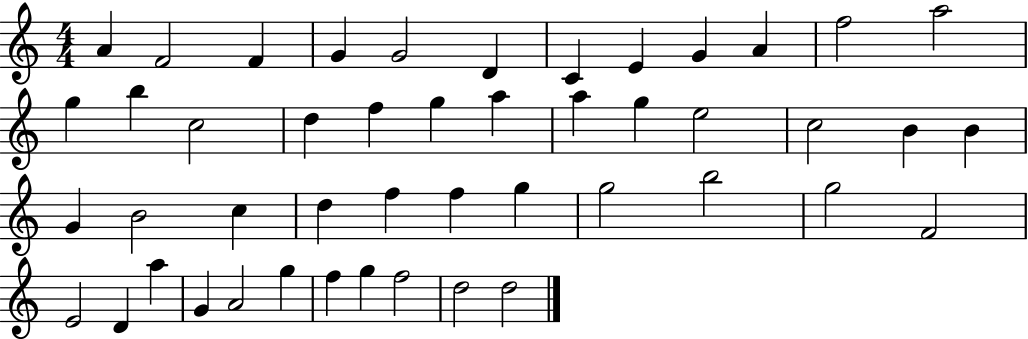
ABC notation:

X:1
T:
M:4/4
L:1/8
K:C
A2 F4 F2 | G2 G4 D2 | C2 E2 G2 A2 | f4 a4 |
g2 b2 c4 | d2 f2 g2 a2 | a2 g2 e4 | c4 B2 B2 |
G2 B4 c2 | d2 f2 f2 g2 | g4 b4 | g4 F4 |
E4 D2 a2 | G2 A4 g2 | f2 g2 f4 | d4 d4 |]